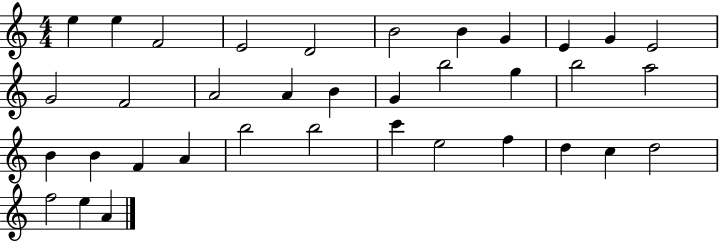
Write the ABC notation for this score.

X:1
T:
M:4/4
L:1/8
K:C
e2 e2 F4 | E4 D4 | B4 B2 G2 | E2 G2 E4 |
G4 F4 | A4 A2 B2 | G2 b4 g2 | b4 a4 |
B2 B2 F2 A2 | b4 b4 | c'2 e4 f2 | d2 c2 d4 |
f4 e2 A2 |]